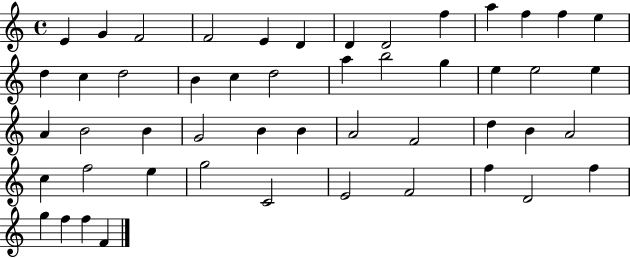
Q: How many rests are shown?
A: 0